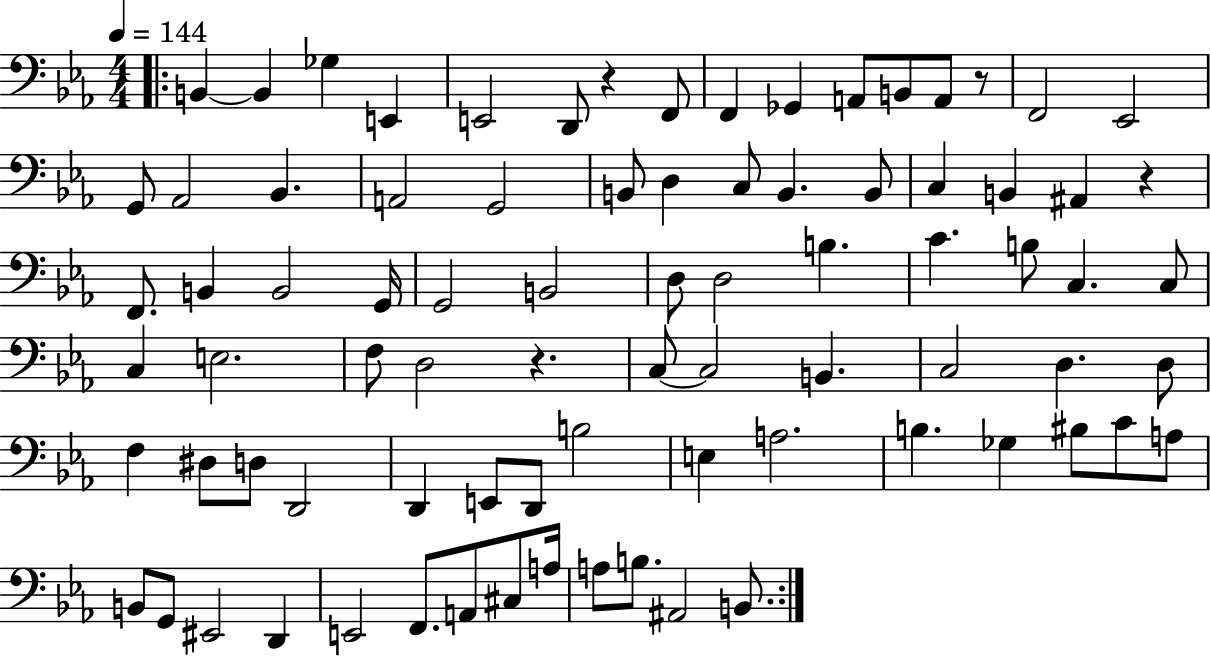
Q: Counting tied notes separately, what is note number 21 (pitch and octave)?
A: D3